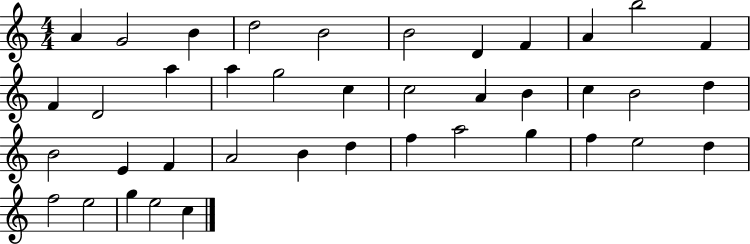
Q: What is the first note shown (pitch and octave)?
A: A4